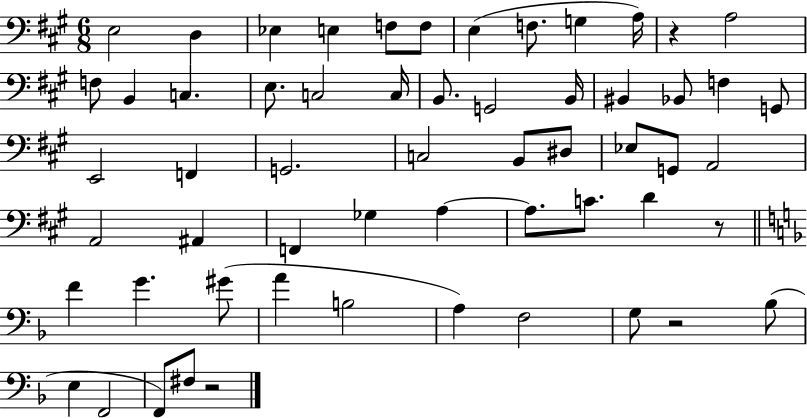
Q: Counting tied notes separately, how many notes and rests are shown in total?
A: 58